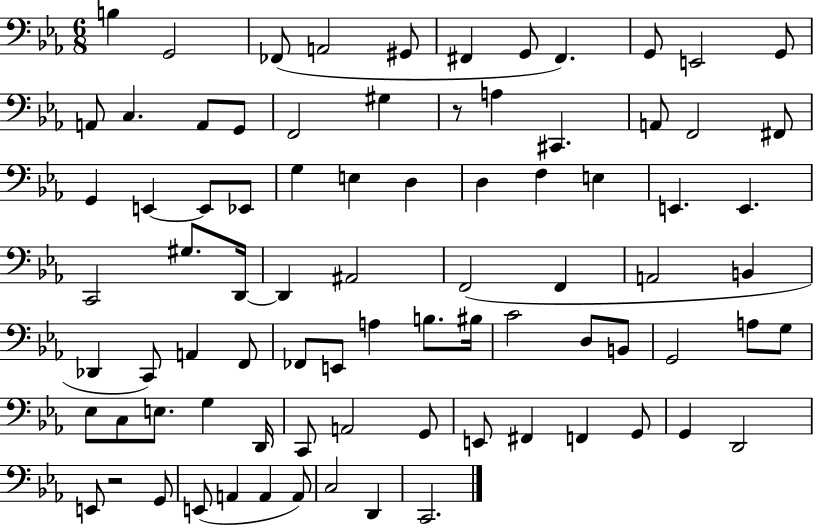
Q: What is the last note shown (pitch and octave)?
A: C2